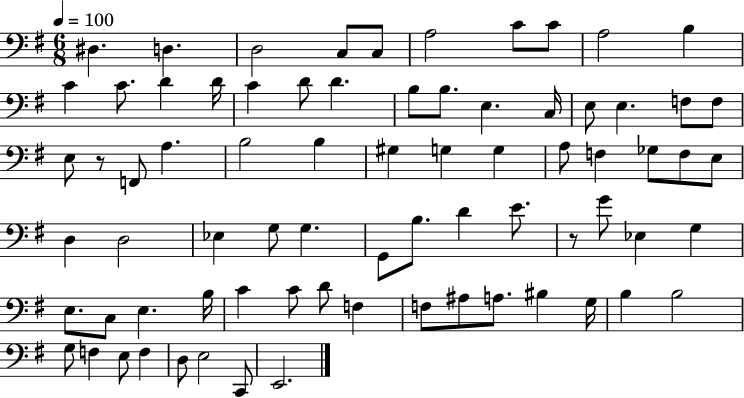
X:1
T:
M:6/8
L:1/8
Q:1/4=100
K:G clef=bass
^D,3 =D,3 | D,4 C, C, | A,4 C C | A,4 B,2 |
C2 C3/2 D2 D/2 | C2 D D3 | B, B,3/2 E,3 C,/2 | E, E,3 =F, =F, |
E, z =F,, A,3 | B,4 B,2 | ^G,2 =G,2 =G,2 | A, =F,2 _G, =F, E, |
D,2 D,4 | _E,2 G, G,3 | G,, B,3/2 D2 E3/2 | z G _E,2 G,2 |
E,3/2 C, E,3 B,/2 | C2 C D =F,2 | =F, ^A, =A,3/2 ^B,2 G,/2 | B,2 B,4 |
G, =F,2 E, =F,2 | D, E,4 C,, | E,,6 |]